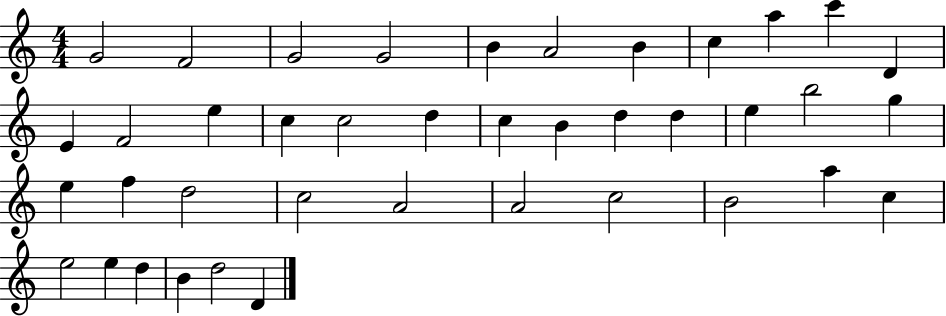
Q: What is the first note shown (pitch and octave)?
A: G4